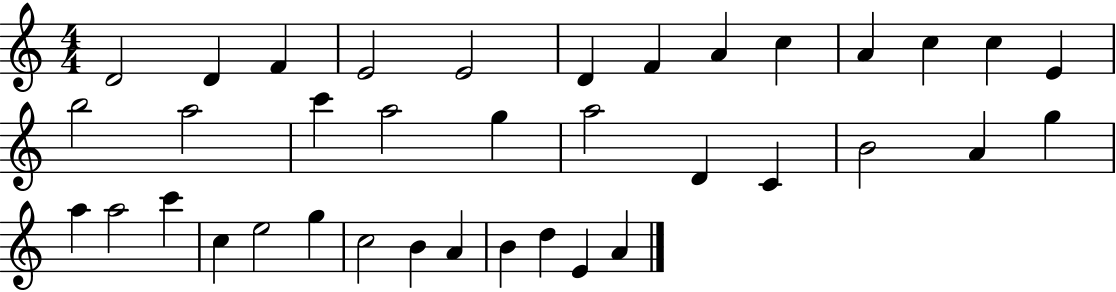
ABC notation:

X:1
T:
M:4/4
L:1/8
K:C
D4 D2 F2 | E4 E4 | D2 F2 A2 c2 | A2 c2 c2 E2 |
b4 a4 | c'2 a4 g2 | a4 D2 C2 | B4 A2 g2 |
a2 a4 c'2 | c2 e4 g2 | c4 B2 A2 | B2 d2 E2 A2 |]